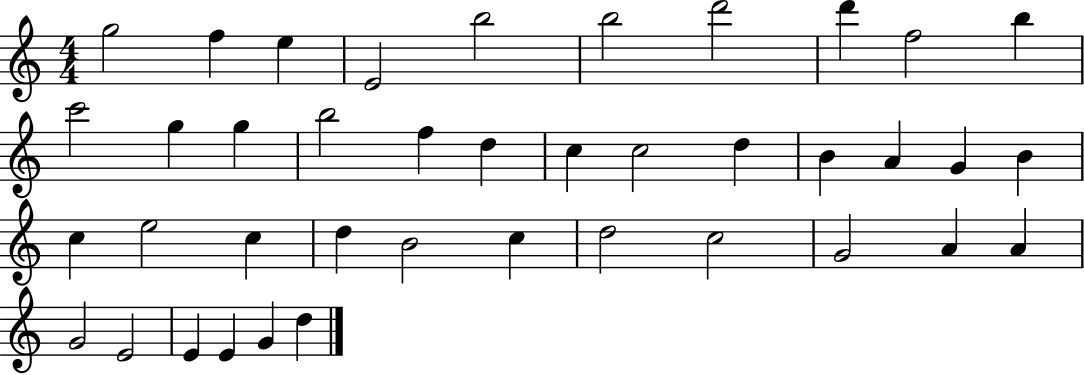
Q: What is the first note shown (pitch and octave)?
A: G5